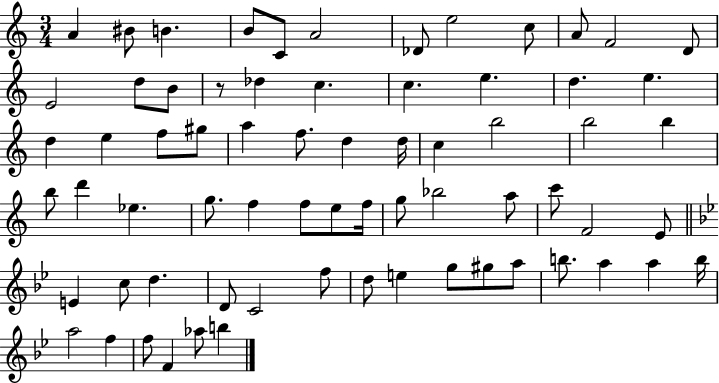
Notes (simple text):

A4/q B#4/e B4/q. B4/e C4/e A4/h Db4/e E5/h C5/e A4/e F4/h D4/e E4/h D5/e B4/e R/e Db5/q C5/q. C5/q. E5/q. D5/q. E5/q. D5/q E5/q F5/e G#5/e A5/q F5/e. D5/q D5/s C5/q B5/h B5/h B5/q B5/e D6/q Eb5/q. G5/e. F5/q F5/e E5/e F5/s G5/e Bb5/h A5/e C6/e F4/h E4/e E4/q C5/e D5/q. D4/e C4/h F5/e D5/e E5/q G5/e G#5/e A5/e B5/e. A5/q A5/q B5/s A5/h F5/q F5/e F4/q Ab5/e B5/q